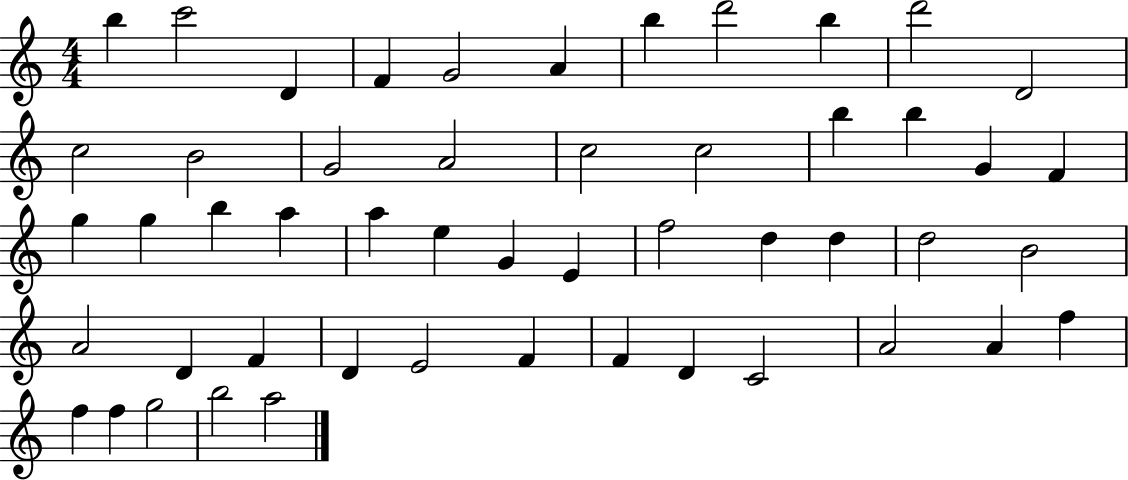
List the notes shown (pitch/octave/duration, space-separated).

B5/q C6/h D4/q F4/q G4/h A4/q B5/q D6/h B5/q D6/h D4/h C5/h B4/h G4/h A4/h C5/h C5/h B5/q B5/q G4/q F4/q G5/q G5/q B5/q A5/q A5/q E5/q G4/q E4/q F5/h D5/q D5/q D5/h B4/h A4/h D4/q F4/q D4/q E4/h F4/q F4/q D4/q C4/h A4/h A4/q F5/q F5/q F5/q G5/h B5/h A5/h